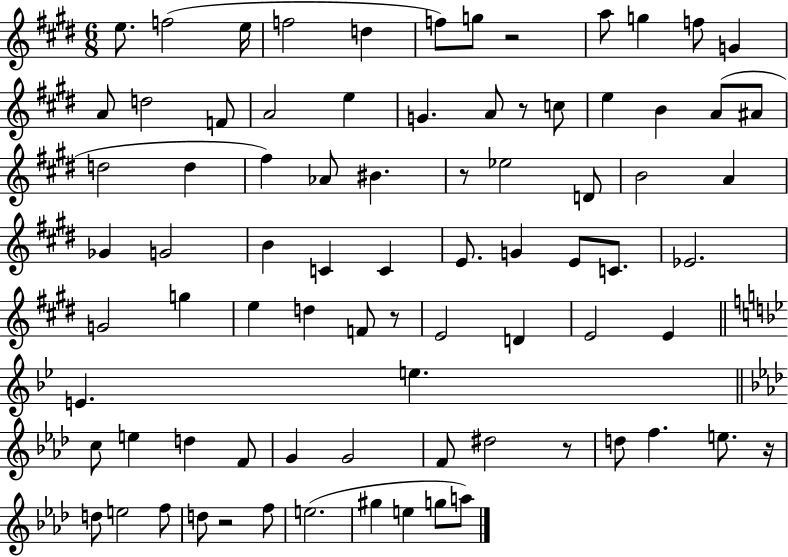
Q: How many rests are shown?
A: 7